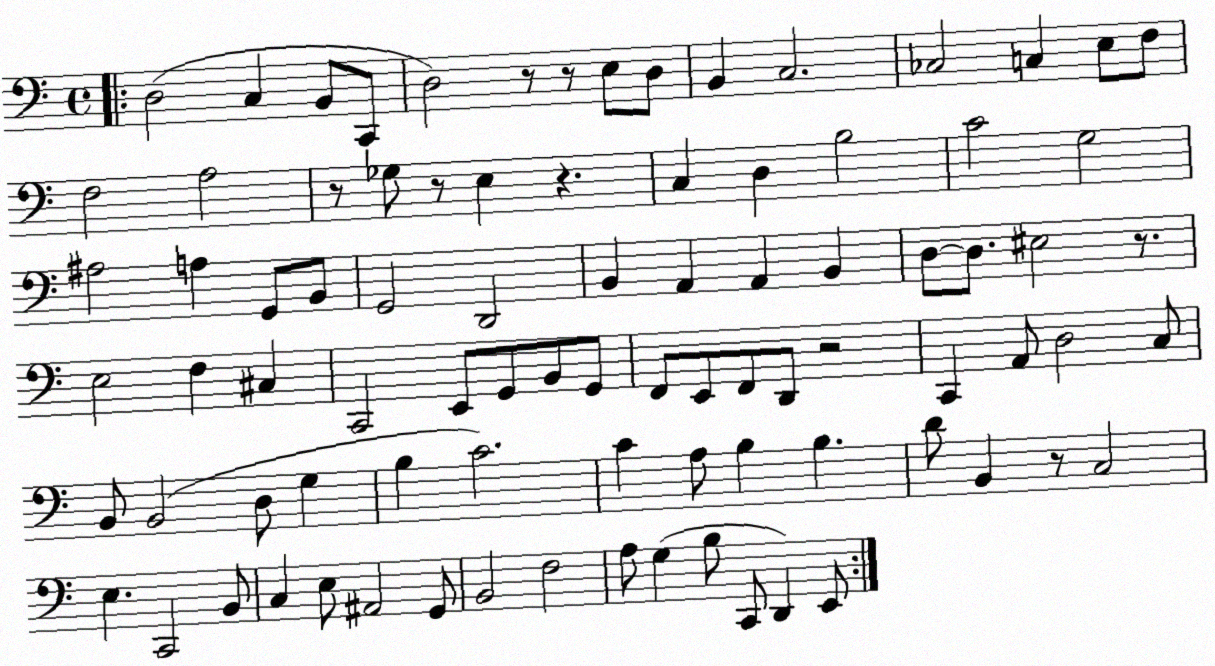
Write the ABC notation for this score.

X:1
T:
M:C
L:1/8
K:C clef=bass
|: (D,4 C,2 B,, C,, | D,4) z z E, D, | B,,2 C,6 | _C,4 =C,2 E, F, |
F,4 A,4 | z _G, z E,2 z3 | C,2 D,2 B,4 | C4 G,4 |
^A,4 =A,2 G,, B,, | G,,4 D,,4 | B,,2 A,,2 A,,2 B,,2 | D,- D,3/2 ^E,4 z3/2 |
E,4 F,2 ^C,2 | C,,4 E,, G,, B,, G,, | F,, E,, F,, D,, z4 | C,,2 A,, D,4 C, |
B,, (B,,4 D, G,2 | B,2 C6) | C2 A, B,2 B,3 | D B,,2 z C,4 |
E,3 C,,4 B,, | C,2 E, ^A,,4 G,, | B,,4 F,4 | A, (G,2 B, C,, D,,2) E,, :|